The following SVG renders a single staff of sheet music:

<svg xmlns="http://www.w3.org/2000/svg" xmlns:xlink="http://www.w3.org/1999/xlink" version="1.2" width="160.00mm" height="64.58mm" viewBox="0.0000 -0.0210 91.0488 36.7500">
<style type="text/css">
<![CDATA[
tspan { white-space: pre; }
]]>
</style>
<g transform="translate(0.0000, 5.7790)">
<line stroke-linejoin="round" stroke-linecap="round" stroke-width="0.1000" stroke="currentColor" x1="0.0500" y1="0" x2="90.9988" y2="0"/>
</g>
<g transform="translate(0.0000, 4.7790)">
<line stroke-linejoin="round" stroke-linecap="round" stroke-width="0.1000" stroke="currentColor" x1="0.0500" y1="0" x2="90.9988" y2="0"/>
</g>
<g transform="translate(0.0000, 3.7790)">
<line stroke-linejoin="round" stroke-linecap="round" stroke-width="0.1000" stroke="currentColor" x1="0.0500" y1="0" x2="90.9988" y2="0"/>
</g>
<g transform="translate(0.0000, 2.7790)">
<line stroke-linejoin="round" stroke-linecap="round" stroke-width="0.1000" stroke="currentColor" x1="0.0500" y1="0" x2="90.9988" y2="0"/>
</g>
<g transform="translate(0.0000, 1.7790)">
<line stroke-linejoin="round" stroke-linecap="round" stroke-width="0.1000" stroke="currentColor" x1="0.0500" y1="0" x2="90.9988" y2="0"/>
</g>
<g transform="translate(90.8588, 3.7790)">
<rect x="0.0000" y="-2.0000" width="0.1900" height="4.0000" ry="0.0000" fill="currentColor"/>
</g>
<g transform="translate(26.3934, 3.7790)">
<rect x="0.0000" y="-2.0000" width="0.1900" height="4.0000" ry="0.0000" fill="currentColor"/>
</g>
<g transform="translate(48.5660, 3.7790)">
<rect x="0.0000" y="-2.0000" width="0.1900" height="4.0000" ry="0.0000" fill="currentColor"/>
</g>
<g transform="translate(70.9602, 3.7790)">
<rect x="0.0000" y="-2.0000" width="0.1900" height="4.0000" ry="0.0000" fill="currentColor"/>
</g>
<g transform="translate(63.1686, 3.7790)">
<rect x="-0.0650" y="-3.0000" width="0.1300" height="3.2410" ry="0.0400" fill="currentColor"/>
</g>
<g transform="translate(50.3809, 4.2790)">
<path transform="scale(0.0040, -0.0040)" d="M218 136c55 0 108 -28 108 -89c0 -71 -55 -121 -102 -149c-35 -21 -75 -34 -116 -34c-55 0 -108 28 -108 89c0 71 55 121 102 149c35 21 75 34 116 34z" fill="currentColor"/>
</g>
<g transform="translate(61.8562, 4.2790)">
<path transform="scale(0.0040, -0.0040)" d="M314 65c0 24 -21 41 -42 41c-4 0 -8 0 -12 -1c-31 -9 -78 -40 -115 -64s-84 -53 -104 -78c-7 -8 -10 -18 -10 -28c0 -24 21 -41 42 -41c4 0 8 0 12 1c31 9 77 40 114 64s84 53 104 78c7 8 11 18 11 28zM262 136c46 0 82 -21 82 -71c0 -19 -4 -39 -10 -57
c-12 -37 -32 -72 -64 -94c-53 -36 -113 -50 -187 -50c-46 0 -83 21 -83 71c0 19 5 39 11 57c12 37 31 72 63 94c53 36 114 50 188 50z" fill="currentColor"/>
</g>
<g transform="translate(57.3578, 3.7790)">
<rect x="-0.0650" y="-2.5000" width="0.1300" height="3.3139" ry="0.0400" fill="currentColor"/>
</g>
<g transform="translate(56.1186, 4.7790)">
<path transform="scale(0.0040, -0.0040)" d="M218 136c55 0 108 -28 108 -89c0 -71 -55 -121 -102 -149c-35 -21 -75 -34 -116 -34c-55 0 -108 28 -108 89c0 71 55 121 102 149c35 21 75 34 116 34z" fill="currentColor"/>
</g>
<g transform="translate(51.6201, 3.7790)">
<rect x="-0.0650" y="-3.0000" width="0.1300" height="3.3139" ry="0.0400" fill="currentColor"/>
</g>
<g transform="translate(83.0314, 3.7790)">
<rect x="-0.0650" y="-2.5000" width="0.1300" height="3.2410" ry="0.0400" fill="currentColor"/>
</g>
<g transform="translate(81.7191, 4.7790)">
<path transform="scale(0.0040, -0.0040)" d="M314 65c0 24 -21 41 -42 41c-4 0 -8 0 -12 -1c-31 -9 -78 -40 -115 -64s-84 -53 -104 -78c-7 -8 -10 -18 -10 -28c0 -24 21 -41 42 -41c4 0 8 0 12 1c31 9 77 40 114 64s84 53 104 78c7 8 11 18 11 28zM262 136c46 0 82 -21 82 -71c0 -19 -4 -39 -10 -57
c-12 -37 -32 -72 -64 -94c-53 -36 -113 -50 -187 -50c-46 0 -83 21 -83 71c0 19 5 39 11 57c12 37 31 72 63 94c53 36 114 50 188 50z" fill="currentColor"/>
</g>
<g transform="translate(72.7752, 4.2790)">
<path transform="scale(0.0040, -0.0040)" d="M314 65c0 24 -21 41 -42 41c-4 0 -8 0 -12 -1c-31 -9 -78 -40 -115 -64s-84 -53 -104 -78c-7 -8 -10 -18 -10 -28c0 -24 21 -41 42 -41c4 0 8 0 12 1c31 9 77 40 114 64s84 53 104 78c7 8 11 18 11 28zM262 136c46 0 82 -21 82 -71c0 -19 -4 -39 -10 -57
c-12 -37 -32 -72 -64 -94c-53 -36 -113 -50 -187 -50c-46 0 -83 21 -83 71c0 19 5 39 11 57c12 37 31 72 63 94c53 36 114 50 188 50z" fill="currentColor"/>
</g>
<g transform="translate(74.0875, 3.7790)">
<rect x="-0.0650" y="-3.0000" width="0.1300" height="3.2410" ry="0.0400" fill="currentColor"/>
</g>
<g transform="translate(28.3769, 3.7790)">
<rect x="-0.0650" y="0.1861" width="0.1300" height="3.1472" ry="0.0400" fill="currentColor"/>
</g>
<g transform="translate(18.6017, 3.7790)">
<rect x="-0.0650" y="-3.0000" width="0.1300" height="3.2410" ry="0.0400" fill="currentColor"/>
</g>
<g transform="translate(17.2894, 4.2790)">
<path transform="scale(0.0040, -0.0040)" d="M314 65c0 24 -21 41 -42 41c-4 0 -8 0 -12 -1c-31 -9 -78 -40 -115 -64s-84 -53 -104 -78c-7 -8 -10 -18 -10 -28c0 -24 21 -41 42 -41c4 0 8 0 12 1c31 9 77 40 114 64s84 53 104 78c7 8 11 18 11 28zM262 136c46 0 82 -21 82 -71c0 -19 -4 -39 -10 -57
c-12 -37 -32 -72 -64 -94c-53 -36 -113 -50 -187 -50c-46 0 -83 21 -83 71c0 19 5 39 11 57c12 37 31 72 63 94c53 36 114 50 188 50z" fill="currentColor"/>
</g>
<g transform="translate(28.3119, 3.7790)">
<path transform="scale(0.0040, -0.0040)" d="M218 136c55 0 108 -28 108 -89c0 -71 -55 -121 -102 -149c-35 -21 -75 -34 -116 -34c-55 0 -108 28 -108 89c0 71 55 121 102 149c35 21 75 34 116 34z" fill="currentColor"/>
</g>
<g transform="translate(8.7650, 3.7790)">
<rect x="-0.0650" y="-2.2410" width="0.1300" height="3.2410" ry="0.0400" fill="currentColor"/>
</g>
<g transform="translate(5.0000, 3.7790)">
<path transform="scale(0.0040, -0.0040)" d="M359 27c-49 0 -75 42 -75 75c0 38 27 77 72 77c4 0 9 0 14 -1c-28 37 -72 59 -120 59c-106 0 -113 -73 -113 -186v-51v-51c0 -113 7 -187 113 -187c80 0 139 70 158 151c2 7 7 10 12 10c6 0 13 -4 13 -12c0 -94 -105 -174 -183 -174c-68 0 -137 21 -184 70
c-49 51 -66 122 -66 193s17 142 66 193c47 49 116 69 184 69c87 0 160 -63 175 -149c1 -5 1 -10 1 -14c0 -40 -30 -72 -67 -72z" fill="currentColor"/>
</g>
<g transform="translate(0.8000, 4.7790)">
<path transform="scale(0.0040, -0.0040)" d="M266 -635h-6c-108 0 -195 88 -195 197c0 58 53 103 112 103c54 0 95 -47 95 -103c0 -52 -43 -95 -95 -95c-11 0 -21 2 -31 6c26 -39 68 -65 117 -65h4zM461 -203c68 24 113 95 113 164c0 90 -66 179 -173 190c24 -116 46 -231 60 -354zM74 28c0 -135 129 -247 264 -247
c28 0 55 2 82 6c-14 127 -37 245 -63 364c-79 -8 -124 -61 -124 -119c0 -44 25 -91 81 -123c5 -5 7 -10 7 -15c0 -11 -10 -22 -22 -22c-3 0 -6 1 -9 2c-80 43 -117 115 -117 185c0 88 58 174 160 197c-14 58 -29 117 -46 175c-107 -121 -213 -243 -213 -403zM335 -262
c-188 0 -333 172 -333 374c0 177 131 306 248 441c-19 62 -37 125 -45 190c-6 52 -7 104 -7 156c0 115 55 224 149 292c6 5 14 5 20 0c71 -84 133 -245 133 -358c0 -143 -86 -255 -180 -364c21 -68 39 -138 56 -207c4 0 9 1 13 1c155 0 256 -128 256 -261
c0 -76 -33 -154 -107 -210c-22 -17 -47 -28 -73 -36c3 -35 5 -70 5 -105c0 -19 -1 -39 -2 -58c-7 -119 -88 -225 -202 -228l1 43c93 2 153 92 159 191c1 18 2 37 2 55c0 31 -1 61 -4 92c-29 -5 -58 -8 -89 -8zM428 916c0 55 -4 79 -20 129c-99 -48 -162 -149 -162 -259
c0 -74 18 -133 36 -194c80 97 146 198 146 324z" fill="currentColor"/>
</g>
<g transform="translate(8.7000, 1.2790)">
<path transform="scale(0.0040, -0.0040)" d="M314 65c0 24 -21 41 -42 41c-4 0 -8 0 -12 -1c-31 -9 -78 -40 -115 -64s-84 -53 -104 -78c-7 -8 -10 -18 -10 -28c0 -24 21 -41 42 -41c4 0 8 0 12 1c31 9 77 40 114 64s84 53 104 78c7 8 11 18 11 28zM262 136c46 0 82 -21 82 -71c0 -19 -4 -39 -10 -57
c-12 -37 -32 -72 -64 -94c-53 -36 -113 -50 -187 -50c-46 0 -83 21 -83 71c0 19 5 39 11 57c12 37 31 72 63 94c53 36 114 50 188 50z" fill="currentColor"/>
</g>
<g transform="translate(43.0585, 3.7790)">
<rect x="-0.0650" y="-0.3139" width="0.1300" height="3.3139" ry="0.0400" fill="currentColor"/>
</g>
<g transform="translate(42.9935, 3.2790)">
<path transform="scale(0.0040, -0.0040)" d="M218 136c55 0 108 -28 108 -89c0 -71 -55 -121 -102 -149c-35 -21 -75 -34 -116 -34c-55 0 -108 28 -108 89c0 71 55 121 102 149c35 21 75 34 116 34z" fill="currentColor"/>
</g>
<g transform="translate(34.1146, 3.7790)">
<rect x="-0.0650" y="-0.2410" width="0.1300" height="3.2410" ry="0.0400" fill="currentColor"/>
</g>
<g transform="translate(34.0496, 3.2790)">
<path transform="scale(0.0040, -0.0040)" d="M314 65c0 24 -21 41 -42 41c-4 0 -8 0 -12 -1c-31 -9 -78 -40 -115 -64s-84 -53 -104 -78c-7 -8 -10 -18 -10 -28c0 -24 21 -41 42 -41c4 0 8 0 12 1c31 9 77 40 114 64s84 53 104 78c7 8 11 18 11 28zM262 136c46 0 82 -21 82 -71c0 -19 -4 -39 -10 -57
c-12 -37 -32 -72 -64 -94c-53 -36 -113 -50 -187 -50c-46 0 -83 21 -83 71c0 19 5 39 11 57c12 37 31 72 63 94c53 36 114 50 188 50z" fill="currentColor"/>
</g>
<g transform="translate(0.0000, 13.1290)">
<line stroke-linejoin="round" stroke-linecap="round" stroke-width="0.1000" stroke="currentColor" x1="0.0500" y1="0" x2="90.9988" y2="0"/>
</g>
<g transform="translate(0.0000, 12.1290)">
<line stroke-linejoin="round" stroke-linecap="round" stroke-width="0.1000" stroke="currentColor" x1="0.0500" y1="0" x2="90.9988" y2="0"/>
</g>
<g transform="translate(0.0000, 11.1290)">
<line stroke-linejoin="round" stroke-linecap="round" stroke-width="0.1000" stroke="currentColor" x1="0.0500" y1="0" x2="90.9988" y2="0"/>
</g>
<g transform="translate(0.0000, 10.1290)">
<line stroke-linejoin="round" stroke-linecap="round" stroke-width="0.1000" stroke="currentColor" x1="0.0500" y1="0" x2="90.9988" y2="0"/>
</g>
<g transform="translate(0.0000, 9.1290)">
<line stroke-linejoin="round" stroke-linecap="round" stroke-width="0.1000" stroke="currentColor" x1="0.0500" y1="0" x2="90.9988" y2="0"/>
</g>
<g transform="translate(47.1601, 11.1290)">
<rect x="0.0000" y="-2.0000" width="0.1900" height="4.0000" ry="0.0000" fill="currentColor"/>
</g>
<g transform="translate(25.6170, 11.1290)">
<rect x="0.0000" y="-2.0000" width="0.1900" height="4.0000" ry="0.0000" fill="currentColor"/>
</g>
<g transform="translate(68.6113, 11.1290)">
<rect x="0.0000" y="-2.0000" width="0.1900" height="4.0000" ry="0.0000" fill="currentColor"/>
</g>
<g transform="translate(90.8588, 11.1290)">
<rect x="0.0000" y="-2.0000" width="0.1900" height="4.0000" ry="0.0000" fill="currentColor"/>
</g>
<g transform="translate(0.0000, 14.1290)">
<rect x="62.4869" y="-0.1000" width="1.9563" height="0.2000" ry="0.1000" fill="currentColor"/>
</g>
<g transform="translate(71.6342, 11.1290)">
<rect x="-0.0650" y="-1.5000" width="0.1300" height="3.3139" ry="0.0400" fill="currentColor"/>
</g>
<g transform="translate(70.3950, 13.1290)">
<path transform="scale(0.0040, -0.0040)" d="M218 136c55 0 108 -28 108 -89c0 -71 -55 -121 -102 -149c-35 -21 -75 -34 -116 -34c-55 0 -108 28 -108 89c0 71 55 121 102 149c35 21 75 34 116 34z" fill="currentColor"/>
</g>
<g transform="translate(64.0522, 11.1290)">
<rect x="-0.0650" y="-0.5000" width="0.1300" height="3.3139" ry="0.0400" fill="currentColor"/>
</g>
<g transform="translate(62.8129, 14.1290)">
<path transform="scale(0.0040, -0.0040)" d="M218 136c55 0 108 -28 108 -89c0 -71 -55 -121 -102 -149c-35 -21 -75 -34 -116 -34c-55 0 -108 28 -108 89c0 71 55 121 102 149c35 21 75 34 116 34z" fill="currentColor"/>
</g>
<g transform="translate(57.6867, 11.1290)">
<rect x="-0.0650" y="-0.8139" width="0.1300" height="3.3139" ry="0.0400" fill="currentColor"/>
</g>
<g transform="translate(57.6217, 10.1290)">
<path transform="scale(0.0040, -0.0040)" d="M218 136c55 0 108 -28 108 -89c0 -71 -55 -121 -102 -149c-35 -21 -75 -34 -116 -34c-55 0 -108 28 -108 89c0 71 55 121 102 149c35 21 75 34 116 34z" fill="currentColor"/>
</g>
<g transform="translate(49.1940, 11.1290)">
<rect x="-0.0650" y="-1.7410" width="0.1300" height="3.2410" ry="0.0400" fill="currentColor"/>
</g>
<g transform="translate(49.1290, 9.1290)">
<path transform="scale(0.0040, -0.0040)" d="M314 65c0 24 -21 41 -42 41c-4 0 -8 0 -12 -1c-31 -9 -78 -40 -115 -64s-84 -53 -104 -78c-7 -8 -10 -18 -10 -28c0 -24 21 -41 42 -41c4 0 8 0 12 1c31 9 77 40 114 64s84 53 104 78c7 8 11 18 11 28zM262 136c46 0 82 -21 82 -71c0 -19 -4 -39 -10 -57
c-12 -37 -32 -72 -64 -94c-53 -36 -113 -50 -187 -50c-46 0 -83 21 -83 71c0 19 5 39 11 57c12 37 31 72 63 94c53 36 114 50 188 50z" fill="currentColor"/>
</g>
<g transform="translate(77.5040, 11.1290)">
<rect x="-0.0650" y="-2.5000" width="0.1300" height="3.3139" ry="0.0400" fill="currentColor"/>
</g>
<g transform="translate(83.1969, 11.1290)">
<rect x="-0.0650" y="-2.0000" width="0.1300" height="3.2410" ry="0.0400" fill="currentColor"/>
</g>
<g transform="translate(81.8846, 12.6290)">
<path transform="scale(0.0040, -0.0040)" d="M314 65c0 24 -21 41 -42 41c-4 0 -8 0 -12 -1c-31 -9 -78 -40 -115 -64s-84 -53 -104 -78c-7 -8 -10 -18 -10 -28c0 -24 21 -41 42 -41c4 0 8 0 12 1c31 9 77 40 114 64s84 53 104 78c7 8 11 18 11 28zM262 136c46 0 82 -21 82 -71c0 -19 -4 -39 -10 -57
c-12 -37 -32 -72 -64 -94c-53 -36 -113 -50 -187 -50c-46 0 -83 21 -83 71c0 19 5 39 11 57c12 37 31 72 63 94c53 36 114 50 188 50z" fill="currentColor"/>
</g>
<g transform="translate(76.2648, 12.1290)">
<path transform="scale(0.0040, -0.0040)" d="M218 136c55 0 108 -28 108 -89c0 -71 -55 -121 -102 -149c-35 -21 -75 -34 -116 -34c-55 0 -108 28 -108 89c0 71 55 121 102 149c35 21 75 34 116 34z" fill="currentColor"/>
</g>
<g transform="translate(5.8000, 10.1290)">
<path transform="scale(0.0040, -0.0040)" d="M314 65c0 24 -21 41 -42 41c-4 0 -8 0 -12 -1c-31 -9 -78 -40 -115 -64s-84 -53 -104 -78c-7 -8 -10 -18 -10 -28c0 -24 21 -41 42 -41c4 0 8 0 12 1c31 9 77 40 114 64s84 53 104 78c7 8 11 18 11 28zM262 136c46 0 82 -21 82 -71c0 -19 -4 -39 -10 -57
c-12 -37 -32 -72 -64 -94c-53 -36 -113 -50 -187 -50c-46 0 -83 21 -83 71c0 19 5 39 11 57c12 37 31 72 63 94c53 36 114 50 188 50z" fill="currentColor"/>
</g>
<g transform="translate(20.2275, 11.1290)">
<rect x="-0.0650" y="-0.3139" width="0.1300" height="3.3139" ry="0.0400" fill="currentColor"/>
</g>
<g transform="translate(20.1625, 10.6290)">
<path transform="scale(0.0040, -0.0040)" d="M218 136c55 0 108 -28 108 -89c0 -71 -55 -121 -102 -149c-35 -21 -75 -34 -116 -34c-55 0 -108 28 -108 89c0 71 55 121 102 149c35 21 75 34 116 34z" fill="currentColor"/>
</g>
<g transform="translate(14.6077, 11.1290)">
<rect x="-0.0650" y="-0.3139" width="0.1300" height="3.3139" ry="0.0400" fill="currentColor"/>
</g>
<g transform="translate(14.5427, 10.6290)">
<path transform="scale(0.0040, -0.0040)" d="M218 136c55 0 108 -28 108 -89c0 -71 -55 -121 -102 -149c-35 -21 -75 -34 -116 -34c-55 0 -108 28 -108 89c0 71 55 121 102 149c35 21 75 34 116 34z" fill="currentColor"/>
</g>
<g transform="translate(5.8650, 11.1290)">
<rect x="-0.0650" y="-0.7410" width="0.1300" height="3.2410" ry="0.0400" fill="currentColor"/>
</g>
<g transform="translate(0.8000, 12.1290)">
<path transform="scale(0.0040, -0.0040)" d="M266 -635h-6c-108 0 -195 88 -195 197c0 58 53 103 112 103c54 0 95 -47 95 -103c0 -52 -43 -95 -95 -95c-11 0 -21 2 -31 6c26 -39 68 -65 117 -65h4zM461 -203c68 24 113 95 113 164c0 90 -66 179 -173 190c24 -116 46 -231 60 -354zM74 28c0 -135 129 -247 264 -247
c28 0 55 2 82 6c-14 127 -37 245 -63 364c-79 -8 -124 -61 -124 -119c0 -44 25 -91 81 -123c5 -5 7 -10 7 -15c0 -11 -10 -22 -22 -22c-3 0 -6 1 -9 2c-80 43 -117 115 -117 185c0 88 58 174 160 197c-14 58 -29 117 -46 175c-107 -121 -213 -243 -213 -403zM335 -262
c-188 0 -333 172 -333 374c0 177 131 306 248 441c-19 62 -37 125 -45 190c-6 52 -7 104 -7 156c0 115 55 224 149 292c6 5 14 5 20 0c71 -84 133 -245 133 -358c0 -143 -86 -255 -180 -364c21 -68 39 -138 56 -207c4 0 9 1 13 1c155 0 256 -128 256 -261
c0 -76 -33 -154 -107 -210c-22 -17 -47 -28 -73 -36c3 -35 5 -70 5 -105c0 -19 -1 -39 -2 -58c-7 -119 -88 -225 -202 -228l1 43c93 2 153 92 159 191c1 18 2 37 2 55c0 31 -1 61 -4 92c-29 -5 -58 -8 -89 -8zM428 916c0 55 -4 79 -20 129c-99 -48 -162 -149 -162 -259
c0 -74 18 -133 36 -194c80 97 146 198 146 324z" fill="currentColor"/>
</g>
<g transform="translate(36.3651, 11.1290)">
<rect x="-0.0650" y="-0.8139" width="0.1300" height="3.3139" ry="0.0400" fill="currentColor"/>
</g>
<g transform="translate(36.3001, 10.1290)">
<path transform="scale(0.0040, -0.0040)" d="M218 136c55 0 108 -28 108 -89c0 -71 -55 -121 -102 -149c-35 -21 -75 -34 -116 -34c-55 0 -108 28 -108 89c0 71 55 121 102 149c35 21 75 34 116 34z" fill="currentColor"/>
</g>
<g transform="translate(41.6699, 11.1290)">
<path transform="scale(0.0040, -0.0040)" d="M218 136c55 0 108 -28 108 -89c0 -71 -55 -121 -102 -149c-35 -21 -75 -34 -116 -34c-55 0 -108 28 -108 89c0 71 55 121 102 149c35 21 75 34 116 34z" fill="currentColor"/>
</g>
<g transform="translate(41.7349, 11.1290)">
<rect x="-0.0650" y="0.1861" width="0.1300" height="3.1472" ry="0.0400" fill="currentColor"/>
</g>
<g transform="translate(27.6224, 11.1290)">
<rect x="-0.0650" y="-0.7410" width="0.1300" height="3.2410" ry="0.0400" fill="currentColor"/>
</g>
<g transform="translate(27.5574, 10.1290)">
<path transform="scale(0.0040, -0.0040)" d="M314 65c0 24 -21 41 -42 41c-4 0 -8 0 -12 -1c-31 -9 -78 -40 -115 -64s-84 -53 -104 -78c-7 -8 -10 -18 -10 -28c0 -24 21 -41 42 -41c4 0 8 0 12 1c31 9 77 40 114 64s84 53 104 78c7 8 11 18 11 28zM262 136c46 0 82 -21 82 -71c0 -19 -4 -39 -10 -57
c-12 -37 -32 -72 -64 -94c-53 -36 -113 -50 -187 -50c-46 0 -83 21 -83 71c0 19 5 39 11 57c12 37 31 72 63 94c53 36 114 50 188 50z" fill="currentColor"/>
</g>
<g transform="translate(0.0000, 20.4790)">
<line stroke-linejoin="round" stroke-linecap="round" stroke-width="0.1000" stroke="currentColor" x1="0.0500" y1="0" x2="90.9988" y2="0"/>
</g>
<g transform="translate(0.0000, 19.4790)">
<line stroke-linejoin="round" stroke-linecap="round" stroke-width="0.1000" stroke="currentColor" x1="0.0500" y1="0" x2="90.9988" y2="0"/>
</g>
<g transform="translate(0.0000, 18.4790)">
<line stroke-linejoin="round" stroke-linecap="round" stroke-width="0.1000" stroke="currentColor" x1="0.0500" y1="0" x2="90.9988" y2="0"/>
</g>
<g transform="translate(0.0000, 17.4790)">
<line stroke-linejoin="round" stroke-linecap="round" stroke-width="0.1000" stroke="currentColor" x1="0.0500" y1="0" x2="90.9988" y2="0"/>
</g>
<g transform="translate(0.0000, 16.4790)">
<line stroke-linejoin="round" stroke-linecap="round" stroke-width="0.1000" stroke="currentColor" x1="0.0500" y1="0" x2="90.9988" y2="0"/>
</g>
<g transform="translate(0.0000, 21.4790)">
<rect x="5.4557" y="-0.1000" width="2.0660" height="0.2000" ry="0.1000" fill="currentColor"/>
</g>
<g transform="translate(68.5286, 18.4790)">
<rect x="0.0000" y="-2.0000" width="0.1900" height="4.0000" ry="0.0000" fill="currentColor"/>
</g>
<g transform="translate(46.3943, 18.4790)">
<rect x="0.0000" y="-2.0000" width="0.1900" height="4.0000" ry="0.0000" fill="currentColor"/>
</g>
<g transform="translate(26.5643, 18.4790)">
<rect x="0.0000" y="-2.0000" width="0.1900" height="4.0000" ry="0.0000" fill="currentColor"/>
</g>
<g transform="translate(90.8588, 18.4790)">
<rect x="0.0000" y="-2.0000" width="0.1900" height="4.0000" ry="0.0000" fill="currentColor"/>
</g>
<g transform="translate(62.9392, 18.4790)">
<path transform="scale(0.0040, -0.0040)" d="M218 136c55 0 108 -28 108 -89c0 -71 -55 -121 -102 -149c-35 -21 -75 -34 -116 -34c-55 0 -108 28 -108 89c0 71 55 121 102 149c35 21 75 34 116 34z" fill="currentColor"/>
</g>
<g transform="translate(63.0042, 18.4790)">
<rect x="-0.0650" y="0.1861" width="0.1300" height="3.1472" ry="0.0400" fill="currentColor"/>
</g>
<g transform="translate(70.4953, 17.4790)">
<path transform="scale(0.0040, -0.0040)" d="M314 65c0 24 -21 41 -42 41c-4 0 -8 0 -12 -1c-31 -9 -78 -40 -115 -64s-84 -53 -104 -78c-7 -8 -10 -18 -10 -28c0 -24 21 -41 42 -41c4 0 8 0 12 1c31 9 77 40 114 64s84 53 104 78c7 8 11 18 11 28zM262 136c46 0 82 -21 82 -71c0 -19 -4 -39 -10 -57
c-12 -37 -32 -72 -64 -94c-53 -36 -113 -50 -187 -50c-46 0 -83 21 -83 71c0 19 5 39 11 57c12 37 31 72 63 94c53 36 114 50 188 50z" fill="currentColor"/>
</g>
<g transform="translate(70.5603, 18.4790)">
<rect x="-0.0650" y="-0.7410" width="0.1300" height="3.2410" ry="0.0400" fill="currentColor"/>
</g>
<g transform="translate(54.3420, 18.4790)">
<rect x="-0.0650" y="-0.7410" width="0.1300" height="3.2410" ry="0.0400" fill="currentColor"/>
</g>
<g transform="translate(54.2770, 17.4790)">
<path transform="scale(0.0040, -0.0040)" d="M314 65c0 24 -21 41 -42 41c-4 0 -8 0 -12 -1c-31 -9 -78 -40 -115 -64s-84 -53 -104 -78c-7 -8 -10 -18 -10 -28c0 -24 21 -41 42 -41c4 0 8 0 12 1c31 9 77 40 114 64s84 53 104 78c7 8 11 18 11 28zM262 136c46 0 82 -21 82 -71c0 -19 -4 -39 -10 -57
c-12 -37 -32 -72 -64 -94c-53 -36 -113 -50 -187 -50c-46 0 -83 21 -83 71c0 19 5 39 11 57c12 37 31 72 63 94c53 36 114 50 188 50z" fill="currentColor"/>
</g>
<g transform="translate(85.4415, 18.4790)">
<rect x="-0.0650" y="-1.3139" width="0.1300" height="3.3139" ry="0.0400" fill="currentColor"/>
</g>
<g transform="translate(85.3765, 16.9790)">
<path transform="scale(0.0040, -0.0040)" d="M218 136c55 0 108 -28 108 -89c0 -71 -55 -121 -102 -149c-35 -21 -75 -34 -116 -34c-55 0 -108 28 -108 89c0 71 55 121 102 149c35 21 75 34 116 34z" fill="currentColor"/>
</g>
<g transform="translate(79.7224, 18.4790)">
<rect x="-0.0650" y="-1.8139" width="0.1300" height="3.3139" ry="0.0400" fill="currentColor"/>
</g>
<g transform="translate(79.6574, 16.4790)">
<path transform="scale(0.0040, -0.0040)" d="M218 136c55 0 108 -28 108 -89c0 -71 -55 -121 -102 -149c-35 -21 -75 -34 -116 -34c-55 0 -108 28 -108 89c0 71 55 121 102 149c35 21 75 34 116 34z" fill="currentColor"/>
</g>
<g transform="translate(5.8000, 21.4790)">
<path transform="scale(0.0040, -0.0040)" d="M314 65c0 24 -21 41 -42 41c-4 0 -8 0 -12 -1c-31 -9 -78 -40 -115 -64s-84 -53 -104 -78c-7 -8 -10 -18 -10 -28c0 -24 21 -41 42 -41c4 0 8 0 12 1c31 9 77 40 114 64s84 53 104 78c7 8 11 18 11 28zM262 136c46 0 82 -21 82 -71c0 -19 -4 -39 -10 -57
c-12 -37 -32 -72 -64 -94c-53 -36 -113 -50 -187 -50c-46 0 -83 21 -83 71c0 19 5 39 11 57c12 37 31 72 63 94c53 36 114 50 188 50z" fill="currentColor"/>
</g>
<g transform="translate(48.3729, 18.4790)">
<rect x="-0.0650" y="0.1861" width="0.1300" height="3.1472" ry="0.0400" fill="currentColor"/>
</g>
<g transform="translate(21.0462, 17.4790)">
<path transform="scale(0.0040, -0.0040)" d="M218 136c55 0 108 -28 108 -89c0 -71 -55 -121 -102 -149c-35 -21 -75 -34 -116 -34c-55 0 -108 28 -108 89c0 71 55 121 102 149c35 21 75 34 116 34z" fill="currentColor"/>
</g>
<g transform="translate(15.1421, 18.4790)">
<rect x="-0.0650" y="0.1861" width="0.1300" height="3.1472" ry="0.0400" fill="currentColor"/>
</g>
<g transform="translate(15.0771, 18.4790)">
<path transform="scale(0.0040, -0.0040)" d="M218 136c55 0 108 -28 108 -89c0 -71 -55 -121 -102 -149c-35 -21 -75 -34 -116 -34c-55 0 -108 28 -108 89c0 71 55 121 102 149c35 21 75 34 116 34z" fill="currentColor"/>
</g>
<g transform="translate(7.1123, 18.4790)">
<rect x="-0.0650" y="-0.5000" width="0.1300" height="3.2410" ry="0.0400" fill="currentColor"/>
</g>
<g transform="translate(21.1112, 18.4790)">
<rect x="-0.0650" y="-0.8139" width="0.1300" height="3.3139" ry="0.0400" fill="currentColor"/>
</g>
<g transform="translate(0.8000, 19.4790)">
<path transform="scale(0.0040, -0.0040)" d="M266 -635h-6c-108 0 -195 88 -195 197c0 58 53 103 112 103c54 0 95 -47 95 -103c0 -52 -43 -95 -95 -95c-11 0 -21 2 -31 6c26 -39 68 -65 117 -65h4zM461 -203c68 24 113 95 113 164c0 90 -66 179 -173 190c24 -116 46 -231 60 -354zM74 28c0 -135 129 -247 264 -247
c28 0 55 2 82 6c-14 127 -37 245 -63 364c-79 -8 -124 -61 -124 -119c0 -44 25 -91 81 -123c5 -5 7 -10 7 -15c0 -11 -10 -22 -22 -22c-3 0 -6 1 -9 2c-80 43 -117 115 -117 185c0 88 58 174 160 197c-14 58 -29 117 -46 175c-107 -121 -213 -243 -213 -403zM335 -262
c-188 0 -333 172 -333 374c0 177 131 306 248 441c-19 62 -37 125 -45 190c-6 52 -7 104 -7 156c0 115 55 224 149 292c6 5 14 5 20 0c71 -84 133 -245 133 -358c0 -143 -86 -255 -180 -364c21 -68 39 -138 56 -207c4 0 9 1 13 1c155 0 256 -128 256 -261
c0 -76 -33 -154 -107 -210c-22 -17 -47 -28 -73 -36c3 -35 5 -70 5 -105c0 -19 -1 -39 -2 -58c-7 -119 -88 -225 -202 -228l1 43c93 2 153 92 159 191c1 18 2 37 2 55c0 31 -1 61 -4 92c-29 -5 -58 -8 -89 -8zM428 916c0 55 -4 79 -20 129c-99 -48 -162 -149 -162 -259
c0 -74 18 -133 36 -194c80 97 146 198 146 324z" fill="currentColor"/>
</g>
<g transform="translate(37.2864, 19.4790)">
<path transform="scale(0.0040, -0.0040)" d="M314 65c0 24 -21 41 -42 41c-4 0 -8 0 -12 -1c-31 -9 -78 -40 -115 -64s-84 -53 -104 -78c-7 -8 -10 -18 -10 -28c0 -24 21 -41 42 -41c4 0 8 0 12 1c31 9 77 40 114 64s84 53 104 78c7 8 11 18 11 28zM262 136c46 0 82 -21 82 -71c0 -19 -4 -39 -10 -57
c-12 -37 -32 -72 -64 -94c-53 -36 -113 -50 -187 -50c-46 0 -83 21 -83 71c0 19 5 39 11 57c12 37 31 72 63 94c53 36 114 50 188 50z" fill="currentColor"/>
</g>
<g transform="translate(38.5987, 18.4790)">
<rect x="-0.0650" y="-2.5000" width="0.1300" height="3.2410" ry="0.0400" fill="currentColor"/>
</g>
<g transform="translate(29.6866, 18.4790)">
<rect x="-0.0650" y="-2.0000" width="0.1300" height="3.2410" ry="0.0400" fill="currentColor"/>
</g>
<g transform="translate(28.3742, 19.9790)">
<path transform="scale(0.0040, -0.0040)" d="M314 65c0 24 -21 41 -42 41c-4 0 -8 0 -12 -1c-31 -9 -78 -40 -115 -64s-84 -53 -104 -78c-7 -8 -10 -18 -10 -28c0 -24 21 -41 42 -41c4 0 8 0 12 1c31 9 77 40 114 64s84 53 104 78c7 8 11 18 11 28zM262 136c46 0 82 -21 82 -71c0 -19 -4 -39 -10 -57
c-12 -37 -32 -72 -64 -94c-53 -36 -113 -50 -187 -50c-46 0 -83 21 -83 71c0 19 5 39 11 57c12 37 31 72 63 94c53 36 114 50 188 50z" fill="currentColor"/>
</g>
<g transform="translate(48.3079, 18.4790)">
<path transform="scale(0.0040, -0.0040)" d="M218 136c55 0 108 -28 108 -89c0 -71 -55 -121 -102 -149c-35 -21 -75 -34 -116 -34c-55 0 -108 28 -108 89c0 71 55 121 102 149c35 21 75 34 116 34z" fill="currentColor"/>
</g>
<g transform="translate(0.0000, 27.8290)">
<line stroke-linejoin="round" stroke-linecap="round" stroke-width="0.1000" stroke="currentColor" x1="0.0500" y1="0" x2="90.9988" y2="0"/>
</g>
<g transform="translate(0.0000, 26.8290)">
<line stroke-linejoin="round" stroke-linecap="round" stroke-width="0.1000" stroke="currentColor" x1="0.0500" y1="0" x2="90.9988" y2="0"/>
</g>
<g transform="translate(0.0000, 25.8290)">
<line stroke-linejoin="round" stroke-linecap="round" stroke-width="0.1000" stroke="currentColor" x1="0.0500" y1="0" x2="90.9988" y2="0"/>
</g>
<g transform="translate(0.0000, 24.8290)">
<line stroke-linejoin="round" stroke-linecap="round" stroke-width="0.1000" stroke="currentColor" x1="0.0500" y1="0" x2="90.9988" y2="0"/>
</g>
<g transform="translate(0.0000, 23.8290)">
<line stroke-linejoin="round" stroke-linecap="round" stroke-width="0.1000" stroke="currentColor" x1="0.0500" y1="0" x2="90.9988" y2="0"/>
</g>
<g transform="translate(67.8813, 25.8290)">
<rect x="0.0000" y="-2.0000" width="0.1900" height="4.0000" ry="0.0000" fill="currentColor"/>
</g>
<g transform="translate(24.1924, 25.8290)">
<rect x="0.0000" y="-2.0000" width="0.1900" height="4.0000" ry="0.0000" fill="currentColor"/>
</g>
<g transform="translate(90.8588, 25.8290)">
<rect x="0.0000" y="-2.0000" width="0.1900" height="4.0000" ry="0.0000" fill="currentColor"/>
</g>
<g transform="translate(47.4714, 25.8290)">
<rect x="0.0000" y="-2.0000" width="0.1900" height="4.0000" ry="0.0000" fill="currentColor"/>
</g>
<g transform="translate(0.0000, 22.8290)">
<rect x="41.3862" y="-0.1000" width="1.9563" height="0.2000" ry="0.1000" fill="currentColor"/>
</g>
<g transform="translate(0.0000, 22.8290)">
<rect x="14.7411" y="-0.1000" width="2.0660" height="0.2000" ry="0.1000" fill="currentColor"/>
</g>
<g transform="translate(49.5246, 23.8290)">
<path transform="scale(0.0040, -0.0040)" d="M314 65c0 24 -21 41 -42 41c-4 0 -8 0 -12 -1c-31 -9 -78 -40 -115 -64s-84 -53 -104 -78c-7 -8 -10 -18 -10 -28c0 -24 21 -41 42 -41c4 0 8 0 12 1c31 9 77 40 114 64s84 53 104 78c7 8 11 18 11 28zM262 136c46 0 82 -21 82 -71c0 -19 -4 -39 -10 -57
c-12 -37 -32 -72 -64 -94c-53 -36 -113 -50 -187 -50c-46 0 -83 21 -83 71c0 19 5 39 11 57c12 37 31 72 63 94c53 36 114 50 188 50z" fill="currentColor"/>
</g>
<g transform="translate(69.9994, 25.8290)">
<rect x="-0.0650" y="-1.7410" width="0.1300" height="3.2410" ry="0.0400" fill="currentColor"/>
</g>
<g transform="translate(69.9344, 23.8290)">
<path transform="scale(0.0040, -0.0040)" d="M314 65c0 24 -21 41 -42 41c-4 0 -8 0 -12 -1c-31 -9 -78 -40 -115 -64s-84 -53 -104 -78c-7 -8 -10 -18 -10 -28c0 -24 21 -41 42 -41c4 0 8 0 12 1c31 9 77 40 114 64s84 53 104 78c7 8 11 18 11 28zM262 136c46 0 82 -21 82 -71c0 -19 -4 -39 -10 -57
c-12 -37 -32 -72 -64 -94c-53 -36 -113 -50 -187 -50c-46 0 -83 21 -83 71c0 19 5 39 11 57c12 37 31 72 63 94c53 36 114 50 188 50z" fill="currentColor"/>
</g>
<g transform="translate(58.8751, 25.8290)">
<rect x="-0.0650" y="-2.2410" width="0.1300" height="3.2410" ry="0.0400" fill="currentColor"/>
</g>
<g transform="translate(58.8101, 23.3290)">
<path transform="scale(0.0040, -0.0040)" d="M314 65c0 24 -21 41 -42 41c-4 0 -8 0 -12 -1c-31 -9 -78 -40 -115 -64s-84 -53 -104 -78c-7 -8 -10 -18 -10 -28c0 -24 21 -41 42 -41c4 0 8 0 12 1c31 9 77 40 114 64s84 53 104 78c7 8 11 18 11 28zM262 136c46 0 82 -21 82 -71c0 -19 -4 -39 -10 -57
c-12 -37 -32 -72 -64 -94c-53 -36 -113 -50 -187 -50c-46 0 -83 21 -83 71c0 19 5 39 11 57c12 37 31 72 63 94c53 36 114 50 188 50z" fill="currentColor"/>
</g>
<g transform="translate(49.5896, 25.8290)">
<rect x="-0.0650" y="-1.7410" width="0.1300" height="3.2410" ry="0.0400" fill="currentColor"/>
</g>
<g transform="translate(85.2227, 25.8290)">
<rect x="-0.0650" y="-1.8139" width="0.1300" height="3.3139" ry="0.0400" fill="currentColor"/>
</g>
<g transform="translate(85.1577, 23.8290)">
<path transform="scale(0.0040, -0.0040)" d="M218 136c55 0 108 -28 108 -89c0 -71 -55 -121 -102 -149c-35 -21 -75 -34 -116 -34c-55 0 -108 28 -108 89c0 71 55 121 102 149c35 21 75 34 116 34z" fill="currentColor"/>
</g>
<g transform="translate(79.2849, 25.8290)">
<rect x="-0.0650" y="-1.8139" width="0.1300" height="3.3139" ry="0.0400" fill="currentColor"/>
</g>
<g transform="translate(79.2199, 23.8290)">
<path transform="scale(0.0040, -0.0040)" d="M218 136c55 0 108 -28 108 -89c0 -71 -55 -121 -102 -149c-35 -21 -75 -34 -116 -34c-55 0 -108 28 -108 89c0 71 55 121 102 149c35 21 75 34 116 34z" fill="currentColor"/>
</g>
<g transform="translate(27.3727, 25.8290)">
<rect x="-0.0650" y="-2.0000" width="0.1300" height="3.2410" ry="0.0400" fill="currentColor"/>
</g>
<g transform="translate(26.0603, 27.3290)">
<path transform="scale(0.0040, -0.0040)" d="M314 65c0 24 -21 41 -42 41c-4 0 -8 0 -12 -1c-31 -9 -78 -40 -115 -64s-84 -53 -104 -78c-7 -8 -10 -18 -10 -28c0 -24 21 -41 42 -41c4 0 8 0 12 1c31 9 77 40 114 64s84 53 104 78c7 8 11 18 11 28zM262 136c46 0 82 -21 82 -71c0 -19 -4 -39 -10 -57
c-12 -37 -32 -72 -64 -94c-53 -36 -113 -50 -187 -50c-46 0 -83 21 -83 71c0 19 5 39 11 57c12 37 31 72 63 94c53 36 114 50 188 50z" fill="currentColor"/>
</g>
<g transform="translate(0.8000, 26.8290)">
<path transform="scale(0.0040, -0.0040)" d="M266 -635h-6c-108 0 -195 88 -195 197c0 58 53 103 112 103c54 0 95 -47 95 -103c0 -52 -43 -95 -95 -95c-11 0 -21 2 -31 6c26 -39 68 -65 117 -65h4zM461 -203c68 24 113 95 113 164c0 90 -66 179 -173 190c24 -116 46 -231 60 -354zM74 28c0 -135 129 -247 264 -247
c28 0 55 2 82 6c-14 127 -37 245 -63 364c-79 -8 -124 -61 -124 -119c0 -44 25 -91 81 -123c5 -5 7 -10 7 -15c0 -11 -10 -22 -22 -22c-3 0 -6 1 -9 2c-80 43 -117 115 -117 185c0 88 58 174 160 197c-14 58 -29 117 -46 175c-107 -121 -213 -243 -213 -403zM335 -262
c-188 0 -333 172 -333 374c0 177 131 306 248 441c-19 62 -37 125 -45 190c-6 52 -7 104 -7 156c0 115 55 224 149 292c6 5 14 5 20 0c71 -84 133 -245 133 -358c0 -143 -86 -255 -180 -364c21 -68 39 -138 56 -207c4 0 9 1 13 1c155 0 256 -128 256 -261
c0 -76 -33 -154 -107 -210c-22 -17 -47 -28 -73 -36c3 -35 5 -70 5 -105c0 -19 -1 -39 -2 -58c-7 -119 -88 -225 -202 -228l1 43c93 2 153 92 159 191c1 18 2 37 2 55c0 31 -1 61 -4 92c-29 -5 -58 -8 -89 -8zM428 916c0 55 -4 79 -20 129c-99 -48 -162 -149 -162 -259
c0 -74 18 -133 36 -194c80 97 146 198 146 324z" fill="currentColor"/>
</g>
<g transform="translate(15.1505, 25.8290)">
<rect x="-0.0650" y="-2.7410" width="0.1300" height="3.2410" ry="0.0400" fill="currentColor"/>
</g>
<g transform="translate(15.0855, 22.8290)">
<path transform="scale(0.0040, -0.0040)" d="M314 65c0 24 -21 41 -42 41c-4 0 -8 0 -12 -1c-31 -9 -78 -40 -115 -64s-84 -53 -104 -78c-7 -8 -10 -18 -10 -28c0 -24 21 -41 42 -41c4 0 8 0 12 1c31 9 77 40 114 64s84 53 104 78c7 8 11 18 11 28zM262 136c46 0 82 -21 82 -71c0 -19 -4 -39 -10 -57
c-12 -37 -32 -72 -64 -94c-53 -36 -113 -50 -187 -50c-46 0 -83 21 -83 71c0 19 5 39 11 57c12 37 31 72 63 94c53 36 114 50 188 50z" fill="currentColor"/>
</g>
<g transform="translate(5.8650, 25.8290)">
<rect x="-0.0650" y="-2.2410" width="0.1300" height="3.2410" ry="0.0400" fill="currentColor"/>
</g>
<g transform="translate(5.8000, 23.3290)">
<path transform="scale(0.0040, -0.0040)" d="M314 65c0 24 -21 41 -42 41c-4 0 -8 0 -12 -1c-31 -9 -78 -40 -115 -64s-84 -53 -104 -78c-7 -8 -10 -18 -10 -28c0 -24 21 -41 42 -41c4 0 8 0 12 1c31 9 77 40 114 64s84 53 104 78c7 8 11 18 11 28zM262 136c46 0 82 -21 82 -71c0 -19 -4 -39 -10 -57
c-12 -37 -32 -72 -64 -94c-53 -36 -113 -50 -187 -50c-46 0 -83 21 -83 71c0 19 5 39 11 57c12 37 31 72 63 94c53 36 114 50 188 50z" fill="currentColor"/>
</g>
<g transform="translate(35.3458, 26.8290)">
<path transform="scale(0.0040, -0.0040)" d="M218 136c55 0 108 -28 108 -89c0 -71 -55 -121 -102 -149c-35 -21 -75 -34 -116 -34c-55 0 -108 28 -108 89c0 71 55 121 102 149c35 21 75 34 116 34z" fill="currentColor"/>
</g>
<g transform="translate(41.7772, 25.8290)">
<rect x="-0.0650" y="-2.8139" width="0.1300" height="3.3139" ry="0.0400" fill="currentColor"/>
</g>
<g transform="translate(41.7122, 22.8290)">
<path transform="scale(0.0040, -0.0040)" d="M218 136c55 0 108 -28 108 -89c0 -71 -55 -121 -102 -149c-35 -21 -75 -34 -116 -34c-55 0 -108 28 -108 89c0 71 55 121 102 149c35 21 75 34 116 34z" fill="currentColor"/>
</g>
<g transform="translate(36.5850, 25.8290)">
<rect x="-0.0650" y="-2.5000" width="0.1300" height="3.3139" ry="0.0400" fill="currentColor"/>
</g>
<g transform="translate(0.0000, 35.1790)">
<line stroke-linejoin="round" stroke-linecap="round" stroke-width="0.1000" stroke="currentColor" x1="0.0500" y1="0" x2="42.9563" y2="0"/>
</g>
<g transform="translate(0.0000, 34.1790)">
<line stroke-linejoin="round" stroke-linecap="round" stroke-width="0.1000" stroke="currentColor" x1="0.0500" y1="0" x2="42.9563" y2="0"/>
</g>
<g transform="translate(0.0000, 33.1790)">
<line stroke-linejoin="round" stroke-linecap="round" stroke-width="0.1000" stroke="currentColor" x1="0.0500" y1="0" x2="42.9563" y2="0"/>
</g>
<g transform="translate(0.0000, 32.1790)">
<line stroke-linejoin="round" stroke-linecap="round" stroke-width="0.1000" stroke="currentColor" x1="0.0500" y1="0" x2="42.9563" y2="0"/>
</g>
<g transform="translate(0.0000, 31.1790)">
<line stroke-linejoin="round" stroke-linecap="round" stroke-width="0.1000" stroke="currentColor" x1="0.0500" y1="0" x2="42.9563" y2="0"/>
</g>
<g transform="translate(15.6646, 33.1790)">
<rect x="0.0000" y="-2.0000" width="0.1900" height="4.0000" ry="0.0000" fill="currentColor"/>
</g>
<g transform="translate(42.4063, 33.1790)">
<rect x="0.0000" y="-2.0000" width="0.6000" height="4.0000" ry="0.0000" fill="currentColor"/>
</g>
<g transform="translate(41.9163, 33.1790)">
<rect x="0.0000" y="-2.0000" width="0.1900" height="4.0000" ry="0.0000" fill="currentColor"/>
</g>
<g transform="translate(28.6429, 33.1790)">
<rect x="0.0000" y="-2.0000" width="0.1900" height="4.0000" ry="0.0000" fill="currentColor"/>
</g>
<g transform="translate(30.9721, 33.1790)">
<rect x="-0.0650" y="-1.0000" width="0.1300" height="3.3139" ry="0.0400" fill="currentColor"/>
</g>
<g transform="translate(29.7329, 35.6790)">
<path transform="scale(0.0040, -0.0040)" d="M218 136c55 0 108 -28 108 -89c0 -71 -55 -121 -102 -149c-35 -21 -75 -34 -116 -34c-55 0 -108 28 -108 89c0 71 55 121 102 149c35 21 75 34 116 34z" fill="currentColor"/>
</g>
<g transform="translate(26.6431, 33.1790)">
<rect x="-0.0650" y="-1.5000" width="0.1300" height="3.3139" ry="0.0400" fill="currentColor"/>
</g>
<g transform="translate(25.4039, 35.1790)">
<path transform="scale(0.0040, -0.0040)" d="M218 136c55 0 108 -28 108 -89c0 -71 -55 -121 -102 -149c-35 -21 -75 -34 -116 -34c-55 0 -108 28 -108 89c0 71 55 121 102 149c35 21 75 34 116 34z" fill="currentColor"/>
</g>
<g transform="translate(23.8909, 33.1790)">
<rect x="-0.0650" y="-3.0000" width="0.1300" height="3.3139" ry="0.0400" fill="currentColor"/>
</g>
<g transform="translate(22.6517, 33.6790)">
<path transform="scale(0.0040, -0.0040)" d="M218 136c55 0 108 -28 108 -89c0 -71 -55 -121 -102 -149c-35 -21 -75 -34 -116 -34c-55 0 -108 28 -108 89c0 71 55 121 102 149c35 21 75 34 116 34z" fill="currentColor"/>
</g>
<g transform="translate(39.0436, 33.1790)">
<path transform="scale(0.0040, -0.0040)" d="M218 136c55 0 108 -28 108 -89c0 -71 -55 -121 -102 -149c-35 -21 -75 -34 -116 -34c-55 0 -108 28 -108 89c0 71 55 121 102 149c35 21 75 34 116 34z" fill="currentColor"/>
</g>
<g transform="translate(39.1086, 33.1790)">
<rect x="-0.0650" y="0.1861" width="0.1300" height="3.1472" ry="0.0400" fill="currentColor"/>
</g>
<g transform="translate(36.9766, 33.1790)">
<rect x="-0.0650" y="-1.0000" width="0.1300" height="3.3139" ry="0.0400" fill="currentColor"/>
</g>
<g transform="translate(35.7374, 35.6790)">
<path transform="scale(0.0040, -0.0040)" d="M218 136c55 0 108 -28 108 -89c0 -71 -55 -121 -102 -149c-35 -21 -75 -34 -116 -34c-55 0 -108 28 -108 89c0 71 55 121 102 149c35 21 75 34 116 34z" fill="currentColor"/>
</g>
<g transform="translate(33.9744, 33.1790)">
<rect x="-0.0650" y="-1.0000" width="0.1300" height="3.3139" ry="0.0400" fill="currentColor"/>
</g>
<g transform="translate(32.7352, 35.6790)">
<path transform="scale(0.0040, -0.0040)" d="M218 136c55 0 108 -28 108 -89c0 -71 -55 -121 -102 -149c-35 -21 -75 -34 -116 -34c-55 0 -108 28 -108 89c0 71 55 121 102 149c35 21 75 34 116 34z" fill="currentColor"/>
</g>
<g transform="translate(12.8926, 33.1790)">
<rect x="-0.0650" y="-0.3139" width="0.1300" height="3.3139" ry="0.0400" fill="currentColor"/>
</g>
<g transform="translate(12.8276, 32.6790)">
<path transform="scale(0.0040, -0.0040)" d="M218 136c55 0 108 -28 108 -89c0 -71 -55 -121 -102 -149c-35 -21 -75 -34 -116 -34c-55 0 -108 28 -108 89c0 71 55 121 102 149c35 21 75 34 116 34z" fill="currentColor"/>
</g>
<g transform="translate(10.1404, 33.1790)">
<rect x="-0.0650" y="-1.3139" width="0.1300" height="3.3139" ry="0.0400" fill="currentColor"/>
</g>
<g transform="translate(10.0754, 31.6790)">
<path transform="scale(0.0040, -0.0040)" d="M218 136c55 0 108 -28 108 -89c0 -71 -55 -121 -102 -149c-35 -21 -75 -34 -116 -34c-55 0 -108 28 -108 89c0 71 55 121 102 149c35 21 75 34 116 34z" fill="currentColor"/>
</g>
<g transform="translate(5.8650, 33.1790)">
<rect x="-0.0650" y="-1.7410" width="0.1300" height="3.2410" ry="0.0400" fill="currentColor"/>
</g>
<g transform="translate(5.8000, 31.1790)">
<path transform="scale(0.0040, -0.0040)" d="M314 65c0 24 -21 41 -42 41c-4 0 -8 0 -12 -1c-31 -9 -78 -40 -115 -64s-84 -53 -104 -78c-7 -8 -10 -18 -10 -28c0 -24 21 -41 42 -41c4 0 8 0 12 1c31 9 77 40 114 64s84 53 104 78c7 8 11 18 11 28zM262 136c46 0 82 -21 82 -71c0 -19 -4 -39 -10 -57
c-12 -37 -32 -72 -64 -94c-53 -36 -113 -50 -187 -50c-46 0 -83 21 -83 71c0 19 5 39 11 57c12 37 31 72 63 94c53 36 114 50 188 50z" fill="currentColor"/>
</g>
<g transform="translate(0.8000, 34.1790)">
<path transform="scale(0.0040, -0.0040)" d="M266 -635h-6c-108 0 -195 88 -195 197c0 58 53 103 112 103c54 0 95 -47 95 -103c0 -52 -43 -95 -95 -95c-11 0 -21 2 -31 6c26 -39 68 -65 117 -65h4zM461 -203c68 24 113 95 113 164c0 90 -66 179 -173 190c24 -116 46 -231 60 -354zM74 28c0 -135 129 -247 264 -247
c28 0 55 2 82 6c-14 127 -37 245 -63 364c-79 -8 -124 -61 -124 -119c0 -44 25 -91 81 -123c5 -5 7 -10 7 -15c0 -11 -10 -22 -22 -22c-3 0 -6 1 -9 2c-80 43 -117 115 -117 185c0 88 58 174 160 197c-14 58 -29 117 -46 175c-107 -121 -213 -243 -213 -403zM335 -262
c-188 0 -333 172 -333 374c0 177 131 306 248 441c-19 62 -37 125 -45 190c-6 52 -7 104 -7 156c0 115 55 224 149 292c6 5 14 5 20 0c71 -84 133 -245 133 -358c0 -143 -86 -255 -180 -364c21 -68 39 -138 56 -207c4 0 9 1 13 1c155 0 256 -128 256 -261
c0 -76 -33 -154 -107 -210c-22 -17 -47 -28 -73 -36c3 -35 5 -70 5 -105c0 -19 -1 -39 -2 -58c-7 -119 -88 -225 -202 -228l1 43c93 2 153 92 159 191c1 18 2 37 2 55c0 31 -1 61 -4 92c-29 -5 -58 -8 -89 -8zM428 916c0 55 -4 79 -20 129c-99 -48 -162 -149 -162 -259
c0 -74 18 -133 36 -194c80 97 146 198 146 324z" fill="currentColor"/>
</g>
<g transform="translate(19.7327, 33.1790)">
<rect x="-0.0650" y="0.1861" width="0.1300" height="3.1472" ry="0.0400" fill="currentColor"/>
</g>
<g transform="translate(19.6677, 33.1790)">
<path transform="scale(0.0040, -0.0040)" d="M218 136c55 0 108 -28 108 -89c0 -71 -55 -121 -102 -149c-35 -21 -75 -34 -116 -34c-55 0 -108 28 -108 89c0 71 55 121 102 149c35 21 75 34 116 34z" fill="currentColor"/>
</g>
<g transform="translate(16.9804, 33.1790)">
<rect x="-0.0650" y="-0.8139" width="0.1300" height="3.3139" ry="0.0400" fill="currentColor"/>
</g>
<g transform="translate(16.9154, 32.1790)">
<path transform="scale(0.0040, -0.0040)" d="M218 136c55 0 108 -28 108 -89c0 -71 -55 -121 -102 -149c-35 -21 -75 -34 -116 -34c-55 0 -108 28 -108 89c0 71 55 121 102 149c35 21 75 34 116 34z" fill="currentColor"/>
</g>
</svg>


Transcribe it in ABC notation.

X:1
T:
M:C
L:1/8
K:C
g4 A4 | B2 c4 c2 | A2 G2 A4 | A4 G4 |
d4 c2 c2 | d4 d2 B2 | f4 d2 C2 | E2 G2 F4 |
C4 B2 d2 | F4 G4 | B2 d4 B2 | d4 f2 e2 |
g4 a4 | F4 G2 a2 | f4 g4 | f4 f2 f2 |
f4 e2 c2 | d2 B2 A2 E2 | D2 D2 D2 B2 |]